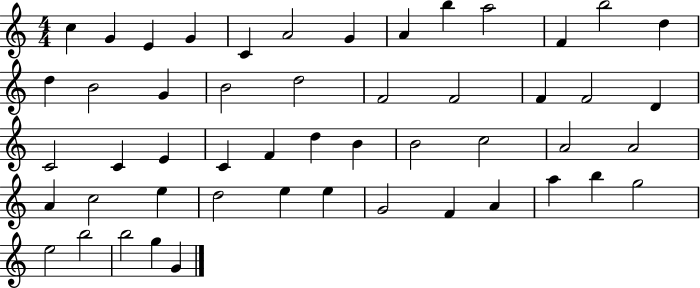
X:1
T:
M:4/4
L:1/8
K:C
c2 G2 E2 G2 | C2 A4 G2 | A2 b2 a4 | F2 b4 d2 |
d2 B4 G2 | B4 d4 | F4 F4 | F2 F4 D2 |
C4 C2 E2 | C2 F2 d2 B2 | B4 c4 | A4 A4 |
A2 c4 e2 | d4 e2 e2 | G4 F2 A2 | a2 b2 g4 |
e4 b4 | b4 g2 G2 |]